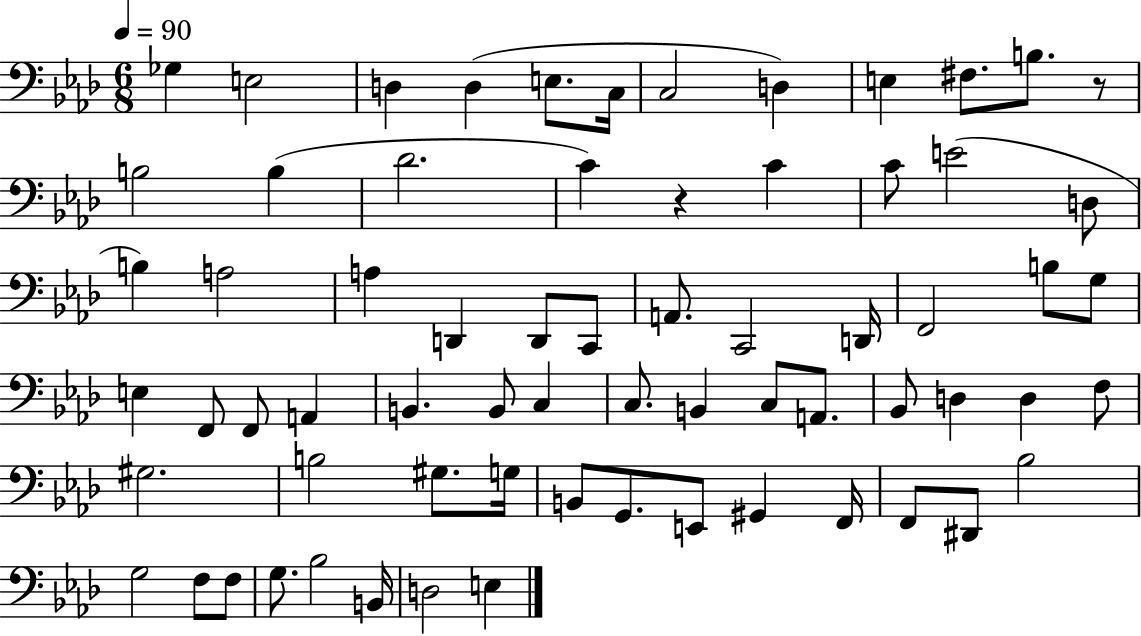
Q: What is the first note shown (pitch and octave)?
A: Gb3